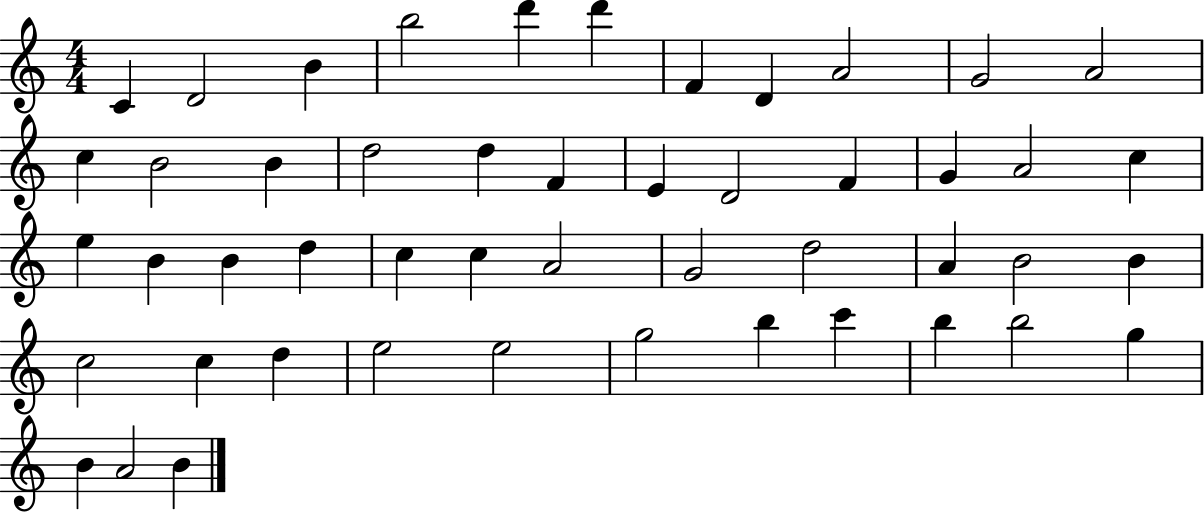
X:1
T:
M:4/4
L:1/8
K:C
C2 D4 B2 | b4 d'2 d'2 | F2 D2 A4 | G4 A4 |
c2 B4 B2 | d4 d2 F2 | E2 D4 F2 | G2 A4 c2 |
e2 B2 B2 d2 | c2 c2 A4 | G4 d4 | A2 B4 B2 |
c4 c2 d2 | e4 e4 | g4 b2 c'2 | b2 b4 g2 |
B2 A4 B2 |]